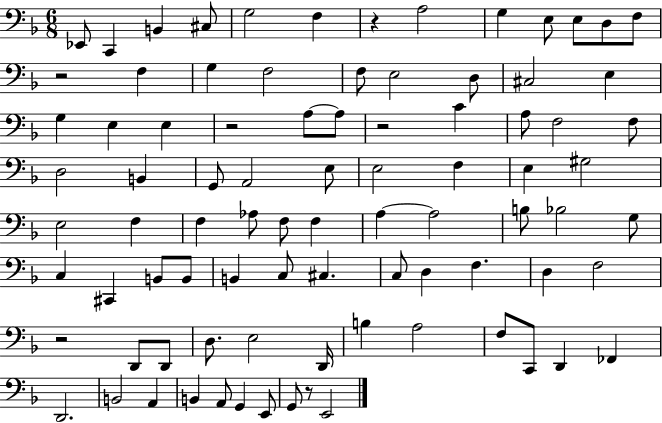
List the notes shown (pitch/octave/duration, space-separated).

Eb2/e C2/q B2/q C#3/e G3/h F3/q R/q A3/h G3/q E3/e E3/e D3/e F3/e R/h F3/q G3/q F3/h F3/e E3/h D3/e C#3/h E3/q G3/q E3/q E3/q R/h A3/e A3/e R/h C4/q A3/e F3/h F3/e D3/h B2/q G2/e A2/h E3/e E3/h F3/q E3/q G#3/h E3/h F3/q F3/q Ab3/e F3/e F3/q A3/q A3/h B3/e Bb3/h G3/e C3/q C#2/q B2/e B2/e B2/q C3/e C#3/q. C3/e D3/q F3/q. D3/q F3/h R/h D2/e D2/e D3/e. E3/h D2/s B3/q A3/h F3/e C2/e D2/q Fb2/q D2/h. B2/h A2/q B2/q A2/e G2/q E2/e G2/e R/e E2/h